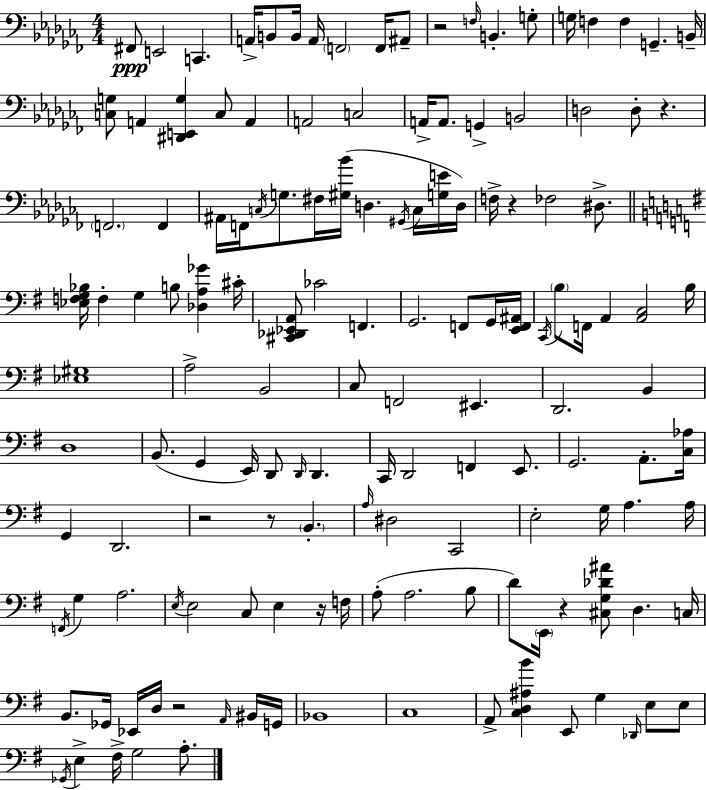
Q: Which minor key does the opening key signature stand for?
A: Ab minor